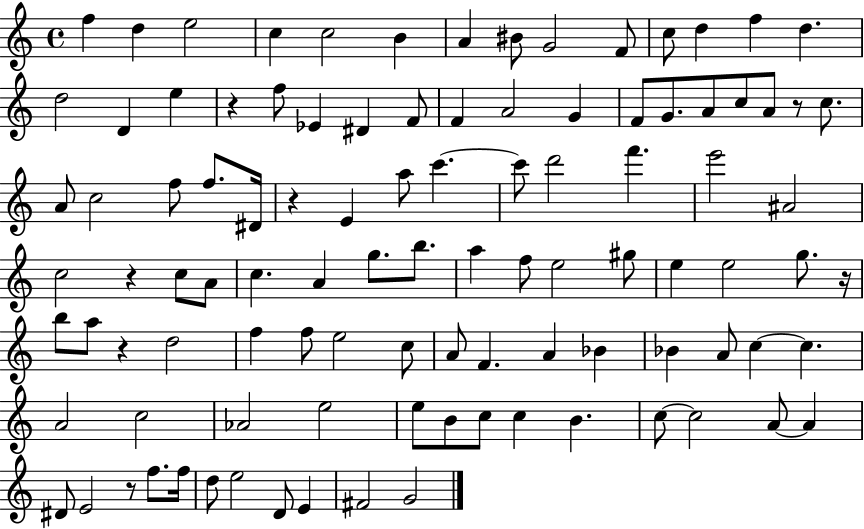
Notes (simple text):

F5/q D5/q E5/h C5/q C5/h B4/q A4/q B#4/e G4/h F4/e C5/e D5/q F5/q D5/q. D5/h D4/q E5/q R/q F5/e Eb4/q D#4/q F4/e F4/q A4/h G4/q F4/e G4/e. A4/e C5/e A4/e R/e C5/e. A4/e C5/h F5/e F5/e. D#4/s R/q E4/q A5/e C6/q. C6/e D6/h F6/q. E6/h A#4/h C5/h R/q C5/e A4/e C5/q. A4/q G5/e. B5/e. A5/q F5/e E5/h G#5/e E5/q E5/h G5/e. R/s B5/e A5/e R/q D5/h F5/q F5/e E5/h C5/e A4/e F4/q. A4/q Bb4/q Bb4/q A4/e C5/q C5/q. A4/h C5/h Ab4/h E5/h E5/e B4/e C5/e C5/q B4/q. C5/e C5/h A4/e A4/q D#4/e E4/h R/e F5/e. F5/s D5/e E5/h D4/e E4/q F#4/h G4/h